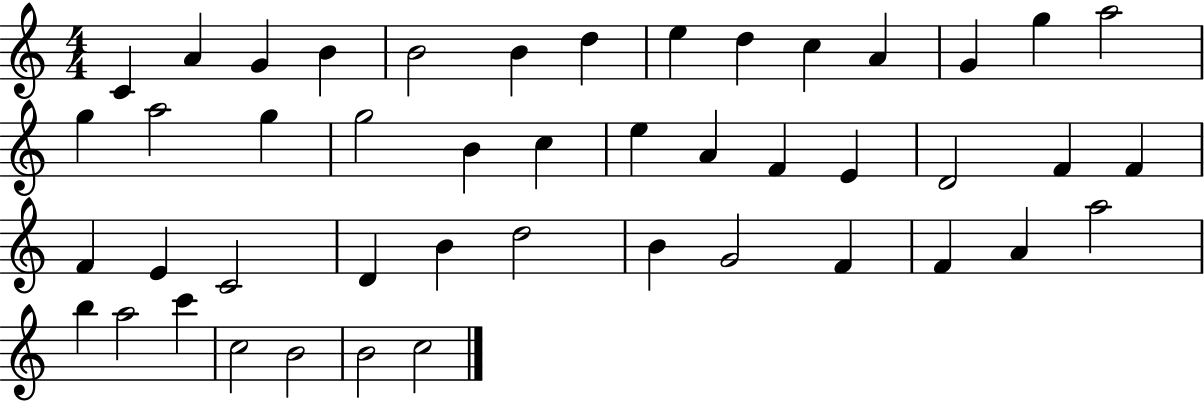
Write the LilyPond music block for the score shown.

{
  \clef treble
  \numericTimeSignature
  \time 4/4
  \key c \major
  c'4 a'4 g'4 b'4 | b'2 b'4 d''4 | e''4 d''4 c''4 a'4 | g'4 g''4 a''2 | \break g''4 a''2 g''4 | g''2 b'4 c''4 | e''4 a'4 f'4 e'4 | d'2 f'4 f'4 | \break f'4 e'4 c'2 | d'4 b'4 d''2 | b'4 g'2 f'4 | f'4 a'4 a''2 | \break b''4 a''2 c'''4 | c''2 b'2 | b'2 c''2 | \bar "|."
}